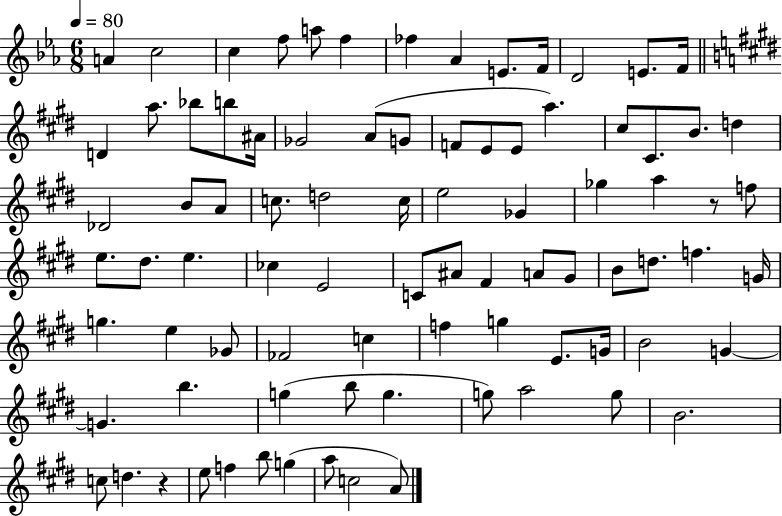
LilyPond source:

{
  \clef treble
  \numericTimeSignature
  \time 6/8
  \key ees \major
  \tempo 4 = 80
  a'4 c''2 | c''4 f''8 a''8 f''4 | fes''4 aes'4 e'8. f'16 | d'2 e'8. f'16 | \break \bar "||" \break \key e \major d'4 a''8. bes''8 b''8 ais'16 | ges'2 a'8( g'8 | f'8 e'8 e'8 a''4.) | cis''8 cis'8. b'8. d''4 | \break des'2 b'8 a'8 | c''8. d''2 c''16 | e''2 ges'4 | ges''4 a''4 r8 f''8 | \break e''8. dis''8. e''4. | ces''4 e'2 | c'8 ais'8 fis'4 a'8 gis'8 | b'8 d''8. f''4. g'16 | \break g''4. e''4 ges'8 | fes'2 c''4 | f''4 g''4 e'8. g'16 | b'2 g'4~ | \break g'4. b''4. | g''4( b''8 g''4. | g''8) a''2 g''8 | b'2. | \break c''8 d''4. r4 | e''8 f''4 b''8 g''4( | a''8 c''2 a'8) | \bar "|."
}